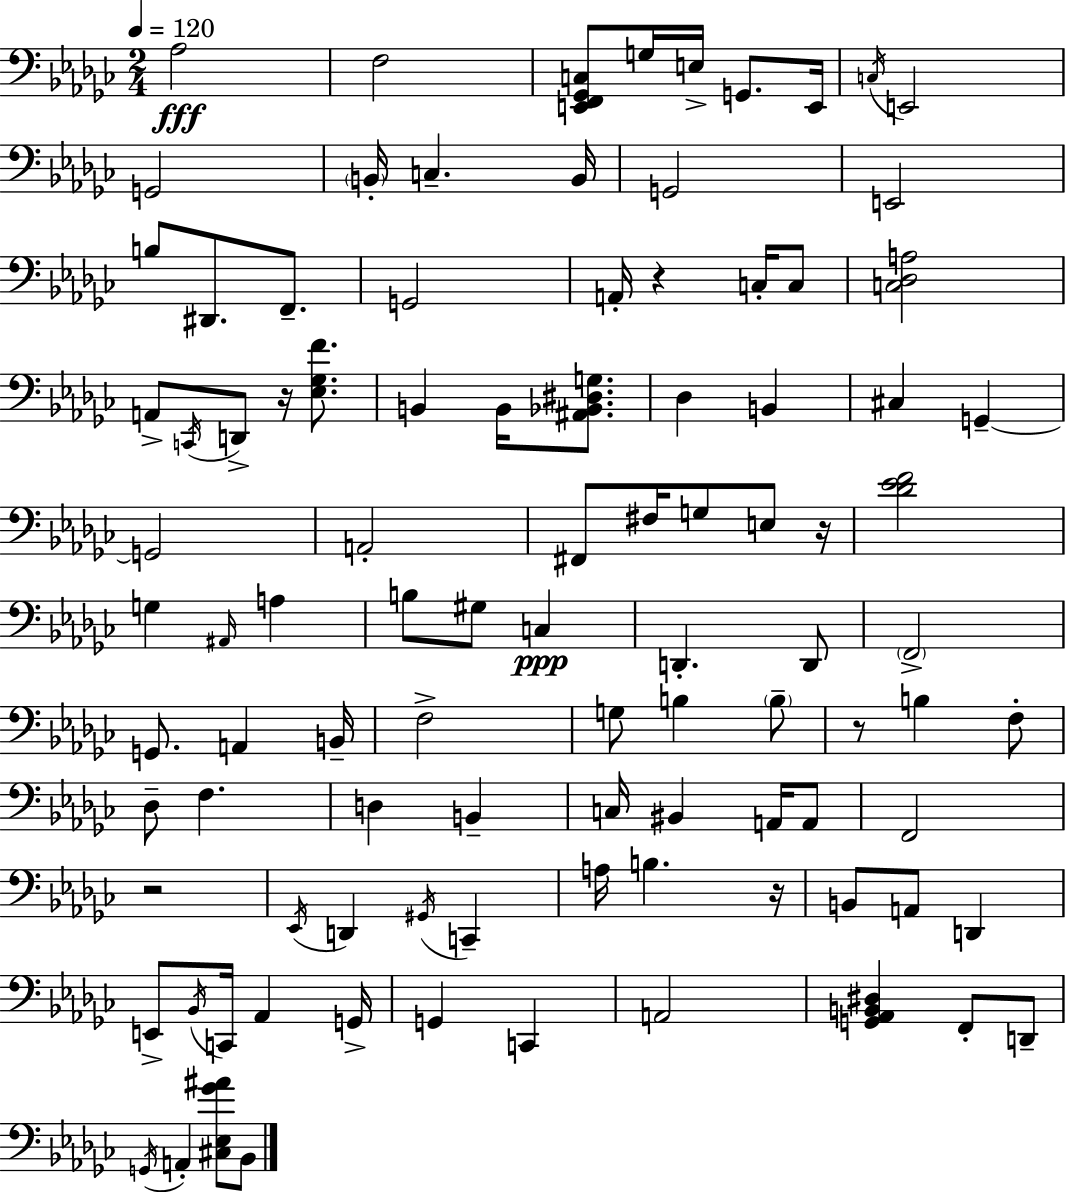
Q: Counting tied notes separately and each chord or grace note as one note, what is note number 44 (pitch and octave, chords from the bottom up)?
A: A3